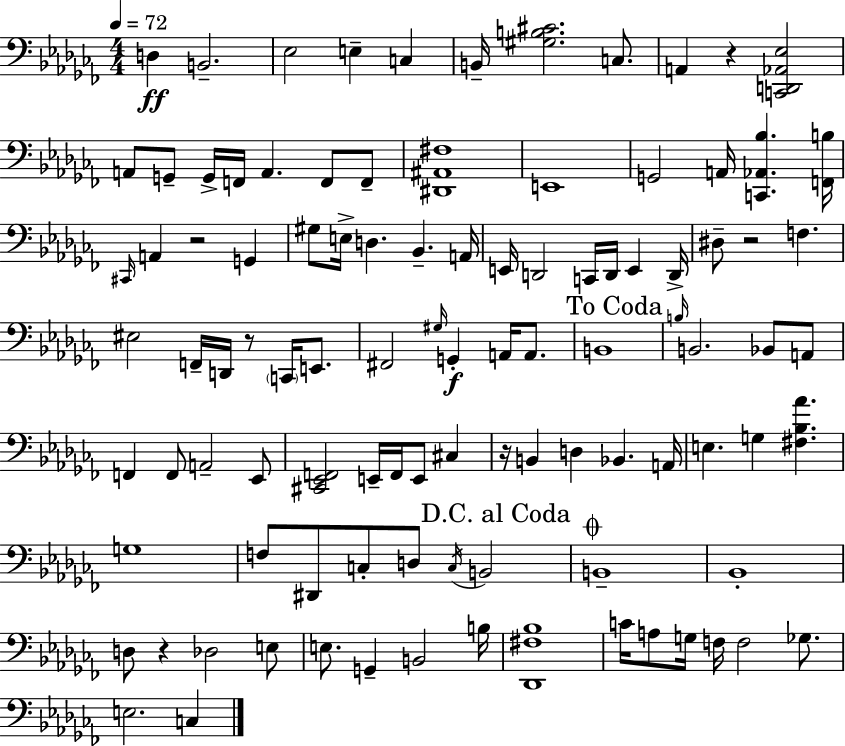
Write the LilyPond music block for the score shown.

{
  \clef bass
  \numericTimeSignature
  \time 4/4
  \key aes \minor
  \tempo 4 = 72
  d4\ff b,2.-- | ees2 e4-- c4 | b,16-- <gis b cis'>2. c8. | a,4 r4 <c, d, aes, ees>2 | \break a,8 g,8-- g,16-> f,16 a,4. f,8 f,8-- | <dis, ais, fis>1 | e,1 | g,2 a,16 <c, aes, bes>4. <f, b>16 | \break \grace { cis,16 } a,4 r2 g,4 | gis8 e16-> d4. bes,4.-- a,16 | e,16 d,2 c,16 d,16 e,4 d,16-> | dis8-- r2 f4. | \break eis2 f,16-- d,16 r8 \parenthesize c,16 e,8. | fis,2 \grace { gis16 } g,4-.\f a,16 a,8. | b,1 | \once \override Score.RehearsalMark.break-visibility = #begin-of-line-invisible \once \override Score.RehearsalMark.self-alignment-X = #RIGHT \mark "To Coda" \grace { b16 } b,2. bes,8 a,8 | \break f,4 f,8 a,2-- ees,8 | <cis, ees, f,>2 e,16-- f,16 e,8 cis4 | r16 b,4 d4 bes,4. a,16 | e4. g4 <fis bes aes'>4. | \break g1 | f8 dis,8 c8-. d8 \acciaccatura { c16 } b,2 | \once \override Score.RehearsalMark.break-visibility = #begin-of-line-invisible \once \override Score.RehearsalMark.self-alignment-X = #RIGHT \mark "D.C. al Coda" <>^\markup { \musicglyph "scripts.coda" } b,1-- | bes,1-. | \break d8 r4 des2 e8 | e8. g,4-- b,2 b16 | <des, fis bes>1 | c'16 a8 g16 f16 f2 ges8. | \break e2. c4 | \bar "|."
}